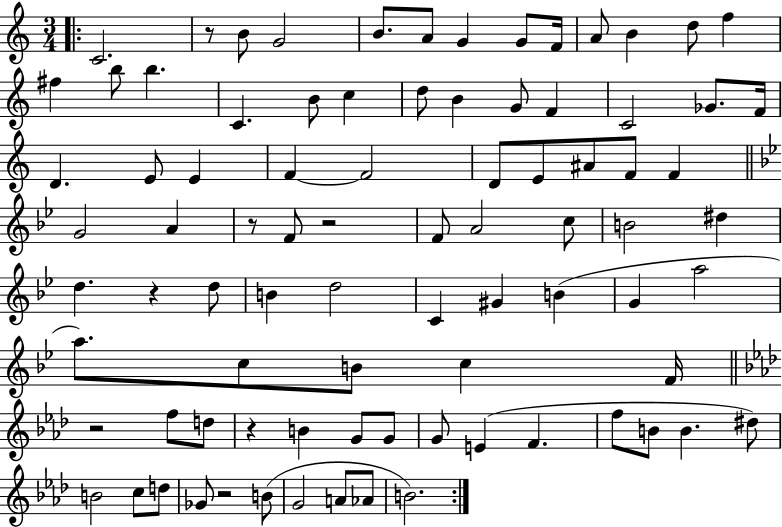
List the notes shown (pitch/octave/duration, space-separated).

C4/h. R/e B4/e G4/h B4/e. A4/e G4/q G4/e F4/s A4/e B4/q D5/e F5/q F#5/q B5/e B5/q. C4/q. B4/e C5/q D5/e B4/q G4/e F4/q C4/h Gb4/e. F4/s D4/q. E4/e E4/q F4/q F4/h D4/e E4/e A#4/e F4/e F4/q G4/h A4/q R/e F4/e R/h F4/e A4/h C5/e B4/h D#5/q D5/q. R/q D5/e B4/q D5/h C4/q G#4/q B4/q G4/q A5/h A5/e. C5/e B4/e C5/q F4/s R/h F5/e D5/e R/q B4/q G4/e G4/e G4/e E4/q F4/q. F5/e B4/e B4/q. D#5/e B4/h C5/e D5/e Gb4/e R/h B4/e G4/h A4/e Ab4/e B4/h.